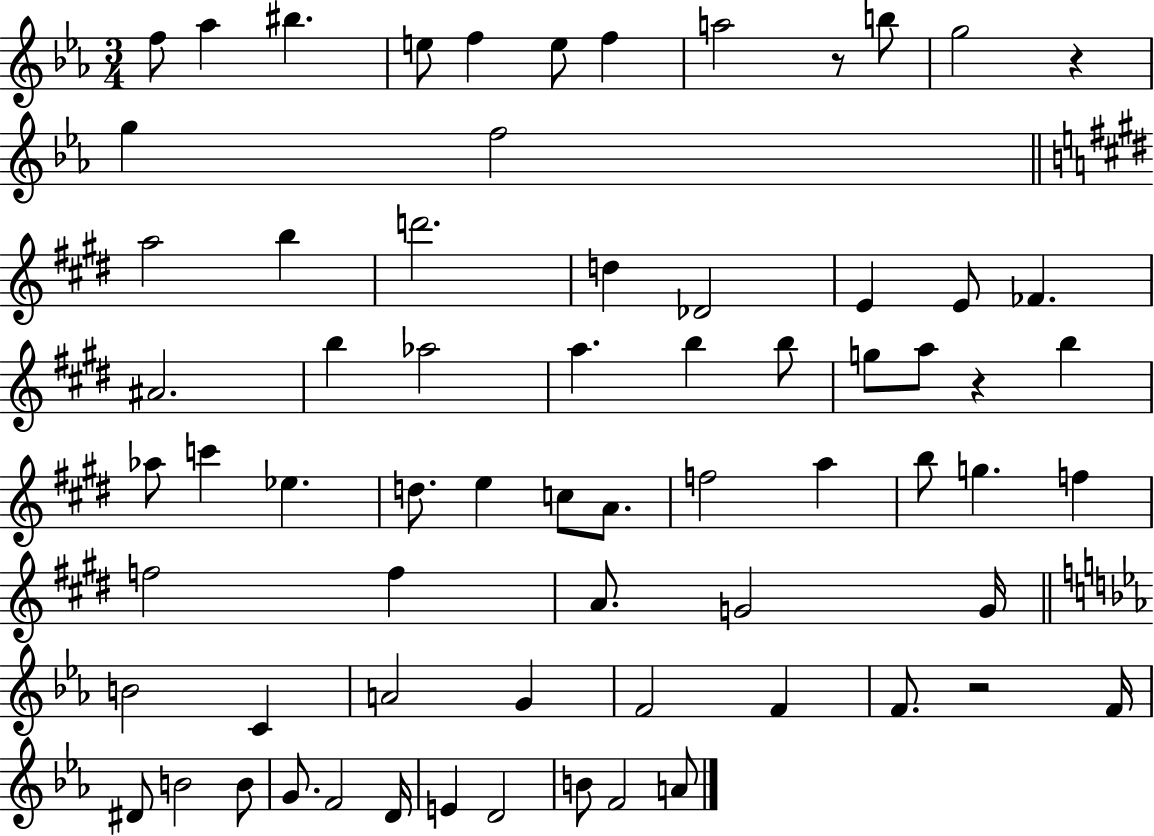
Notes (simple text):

F5/e Ab5/q B#5/q. E5/e F5/q E5/e F5/q A5/h R/e B5/e G5/h R/q G5/q F5/h A5/h B5/q D6/h. D5/q Db4/h E4/q E4/e Fb4/q. A#4/h. B5/q Ab5/h A5/q. B5/q B5/e G5/e A5/e R/q B5/q Ab5/e C6/q Eb5/q. D5/e. E5/q C5/e A4/e. F5/h A5/q B5/e G5/q. F5/q F5/h F5/q A4/e. G4/h G4/s B4/h C4/q A4/h G4/q F4/h F4/q F4/e. R/h F4/s D#4/e B4/h B4/e G4/e. F4/h D4/s E4/q D4/h B4/e F4/h A4/e